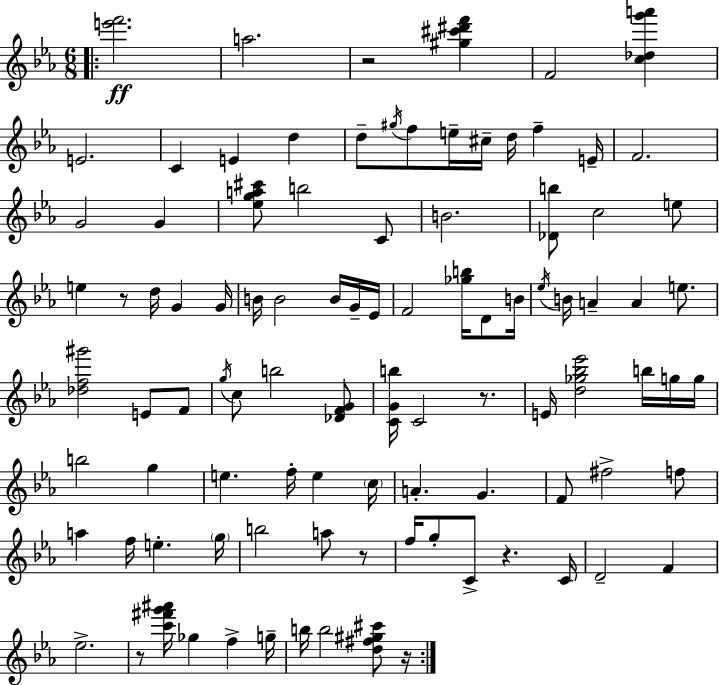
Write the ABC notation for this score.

X:1
T:
M:6/8
L:1/8
K:Cm
|: !ff![=e'f']6 | =a6 | z4 [^g^c'^d'f']2 | F4 [c_dg'=a']2 |
=E6 | C2 =E2 d2 | !tenuto!d {/^g/2} f !tenuto!=e/2 !tenuto!^c/2 d/2 !tenuto!f2 !tenuto!=E/2 | F6 |
G4 G2 | [eg=a^c'] =b4 =C | =B6 | [_D=b] c4 =e |
=e2 z d/2 G2 G/2 | =B/2 =B4 =B/2 !tenuto!G/2 E/2 | F4 [_g=b]/2 D =B/2 | {/e/2} =B/2 !tenuto!=A2 =A2 =e3/2 |
[_df^g']4 =E F | {/g/2} c =b4 [_DFG] | [CG=b]/2 C4 z3/2 | =E/2 [d_gb_e']4 =b/2 =g/2 =g/2 |
=b4 g2 | =e3 .f/2 =e2 c/2 | .=A3 G3 | F !accent!^f4 =f |
=a2 f/2 .=e3 g/2 | =b4 =a z | f/2 .g !accent!C z3 C/2 | !tenuto!D4 F2 |
!accent!e6 | z [c'^f'g'^a']/2 _g2 !accent!=f2 !tenuto!=g/2 | =b/2 =b4 [d^f^g^c'] z/2 :|